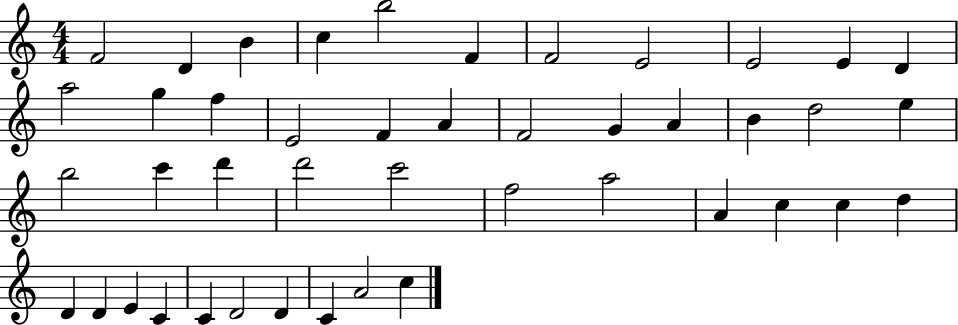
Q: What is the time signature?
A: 4/4